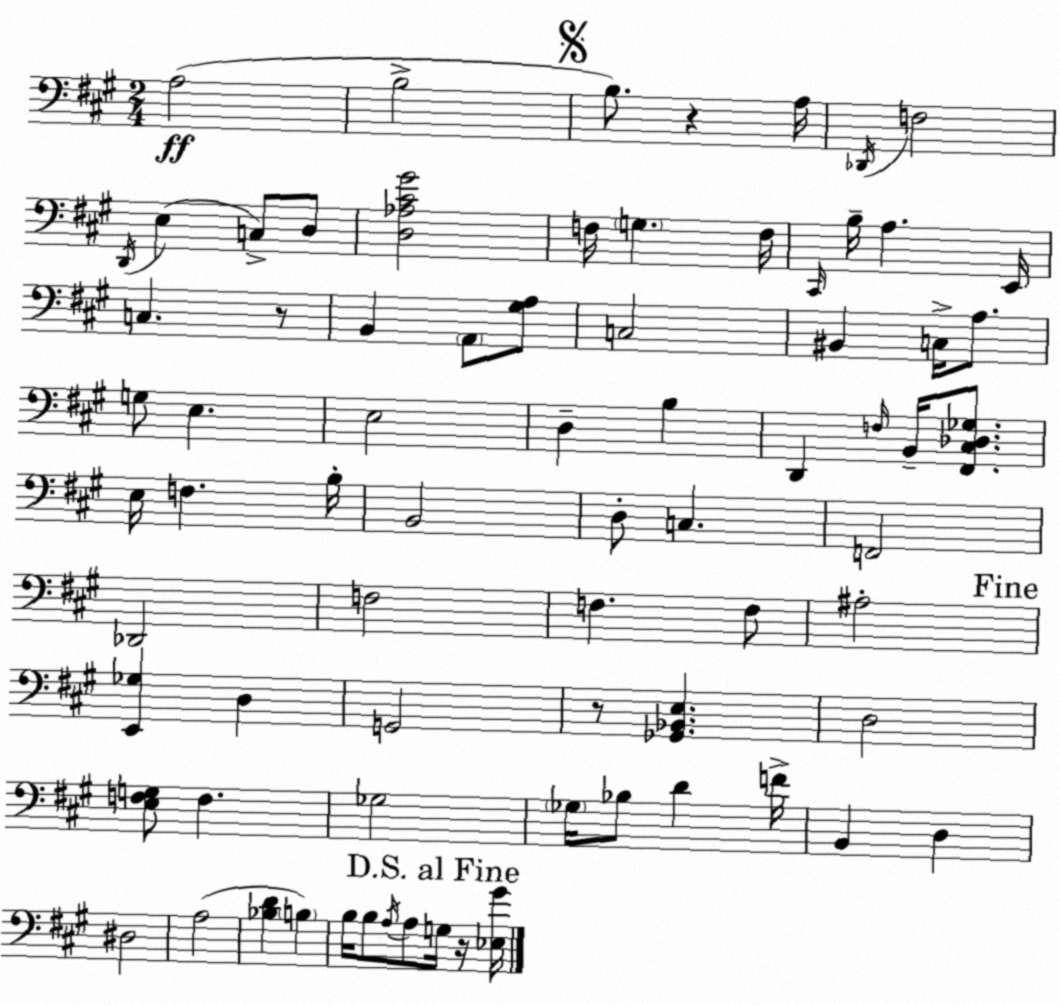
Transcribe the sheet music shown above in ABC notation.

X:1
T:
M:2/4
L:1/8
K:A clef=bass
(!ff!A,4 | !accent!B,4 !segno!| B,3/2) z2 A,/2 | {/_D,,/2} =F,4 |
{/D,,/2} (E,2 !accent!=C,) D, | [D,_A,CG]4 | =F,/2 =G,3 =F,/2 | {C,,/2} !tenuto!B,/2 A,3 E,,/2 |
=C,3 z | B,,2 A,, [G,A,] | =C,4 | ^B,,2 !accent!=C,/2 A,3/2 |
=G, E,3 | E,4 | !tenuto!D,2 B,2 | D,,2 {=F,/2} !tenuto!B,,/2 [^F,,C,_D,_G,]3/2 |
E,/2 =F,3 .B,/2 | B,,4 | .D, =C,3 | =F,,4 |
_D,,4 | =F,4 | =F,3 =F, | .^A,4 "^Fine"|
[E,,_G,]2 D,2 | =G,,4 | z [_G,,_B,,E,]3 | D,4 |
[E,=F,=G,] =F,3 | _G,4 | _G,/2 _B, D2 !accent!=F/2 | B,,2 D,2 |
^D,4 | (A,4 | [_B,D]2 =B,2) | B,/2 B, {/A,/2} A, =G,/2 z/2 [_E,^G]/2 "^D.S. al Fine"|]